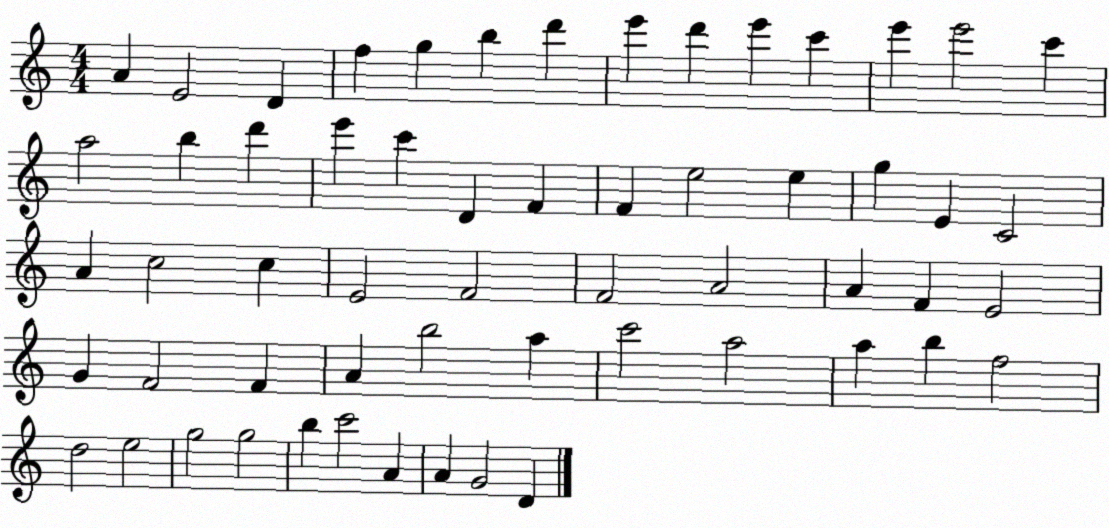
X:1
T:
M:4/4
L:1/8
K:C
A2 E4 D2 | f2 g2 b2 d'2 | e'2 d'2 e'2 c'2 | e'2 e'4 c'2 |
a4 b2 d'2 | e'2 c'2 D2 F2 | F2 e4 e2 | g2 E2 C4 |
A2 c4 c2 | E4 F4 | F4 A4 | A2 F2 E4 |
G2 F4 F2 | A2 b4 a2 | c'4 a4 | a2 b2 f4 |
d4 e4 | g4 g4 | b2 c'4 A2 | A2 G4 D2 |]